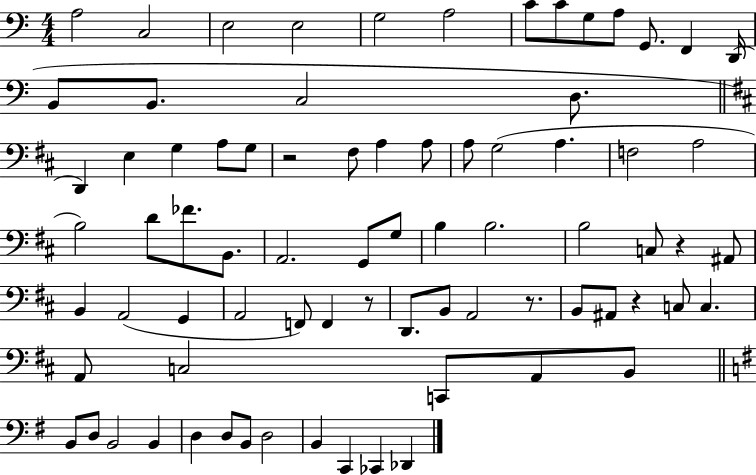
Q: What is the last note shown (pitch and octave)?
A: Db2